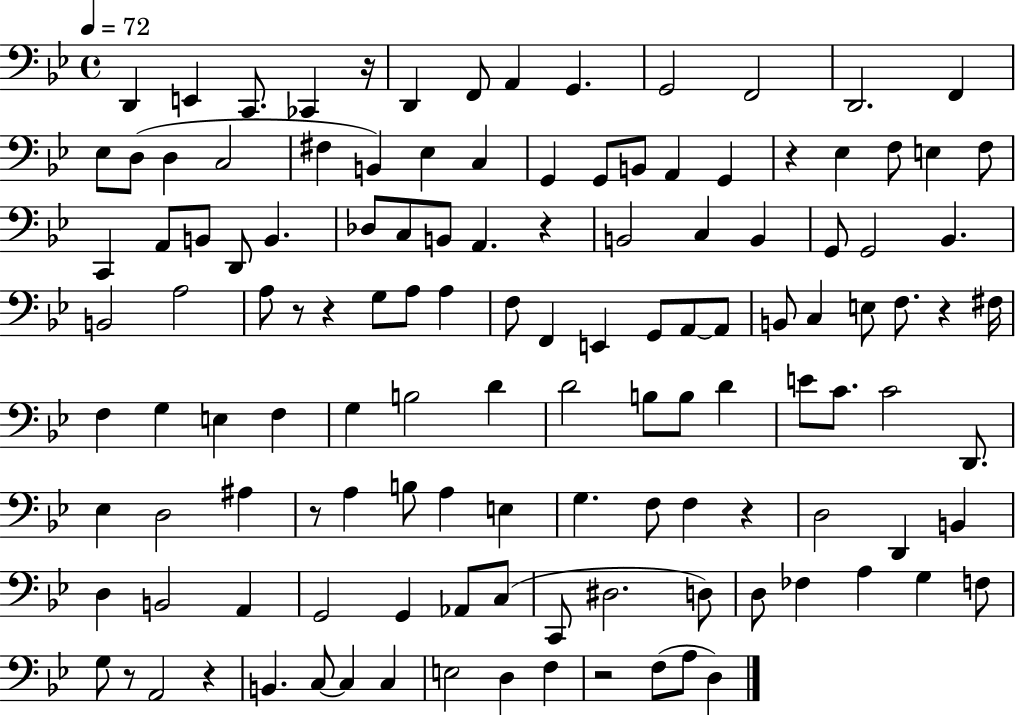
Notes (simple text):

D2/q E2/q C2/e. Cb2/q R/s D2/q F2/e A2/q G2/q. G2/h F2/h D2/h. F2/q Eb3/e D3/e D3/q C3/h F#3/q B2/q Eb3/q C3/q G2/q G2/e B2/e A2/q G2/q R/q Eb3/q F3/e E3/q F3/e C2/q A2/e B2/e D2/e B2/q. Db3/e C3/e B2/e A2/q. R/q B2/h C3/q B2/q G2/e G2/h Bb2/q. B2/h A3/h A3/e R/e R/q G3/e A3/e A3/q F3/e F2/q E2/q G2/e A2/e A2/e B2/e C3/q E3/e F3/e. R/q F#3/s F3/q G3/q E3/q F3/q G3/q B3/h D4/q D4/h B3/e B3/e D4/q E4/e C4/e. C4/h D2/e. Eb3/q D3/h A#3/q R/e A3/q B3/e A3/q E3/q G3/q. F3/e F3/q R/q D3/h D2/q B2/q D3/q B2/h A2/q G2/h G2/q Ab2/e C3/e C2/e D#3/h. D3/e D3/e Fb3/q A3/q G3/q F3/e G3/e R/e A2/h R/q B2/q. C3/e C3/q C3/q E3/h D3/q F3/q R/h F3/e A3/e D3/q